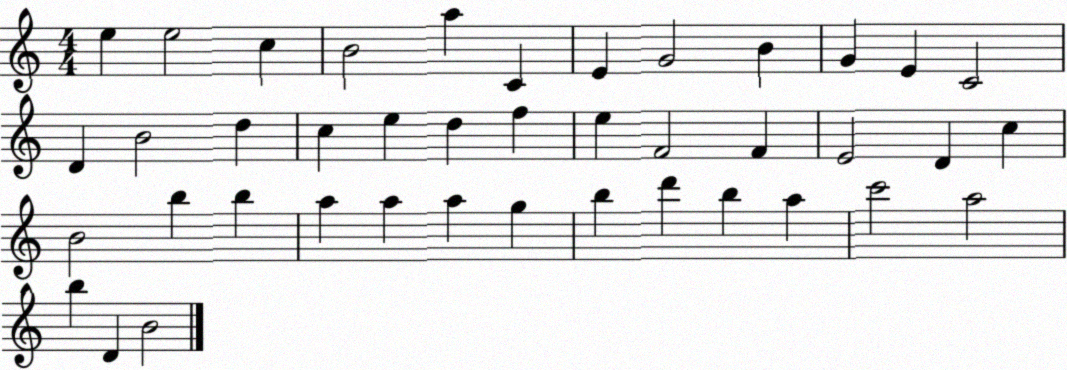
X:1
T:
M:4/4
L:1/8
K:C
e2 e4 c2 | B4 a2 C2 | E2 G4 B2 | G2 E2 C4 |
D2 B4 d2 | c2 e2 d2 f2 | e2 F4 F2 | E4 D2 c2 |
B4 b2 b2 | a2 a2 a2 g2 | b2 d'2 b2 a2 | c'4 a4 |
b2 D2 B4 |]